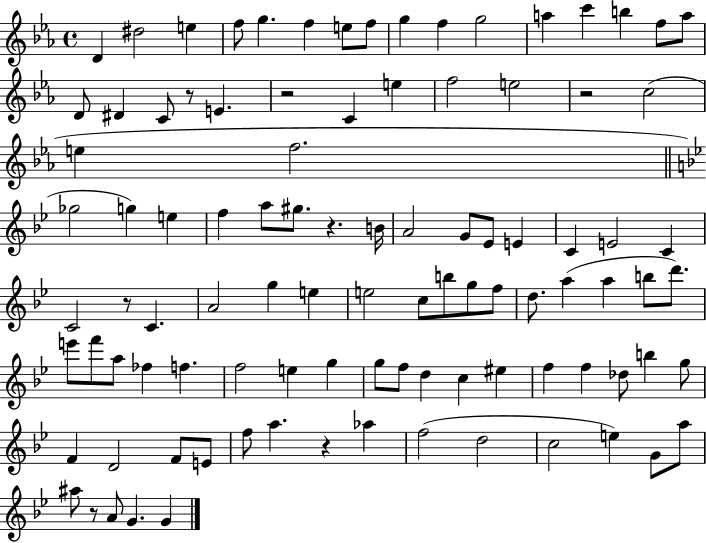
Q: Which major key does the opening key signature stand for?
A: Eb major